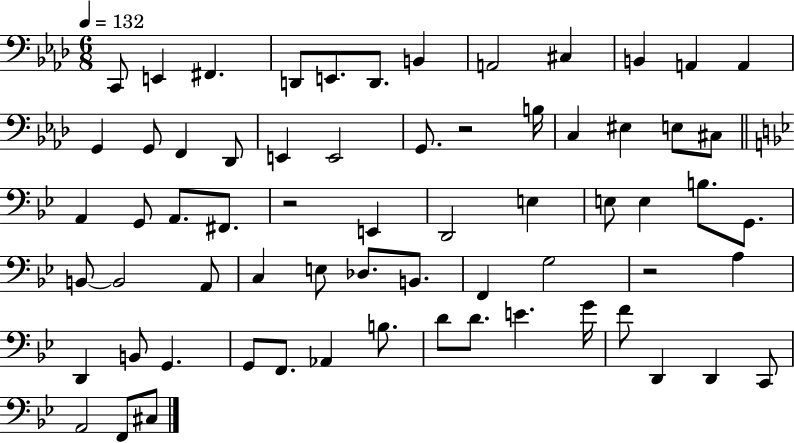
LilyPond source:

{
  \clef bass
  \numericTimeSignature
  \time 6/8
  \key aes \major
  \tempo 4 = 132
  c,8 e,4 fis,4. | d,8 e,8. d,8. b,4 | a,2 cis4 | b,4 a,4 a,4 | \break g,4 g,8 f,4 des,8 | e,4 e,2 | g,8. r2 b16 | c4 eis4 e8 cis8 | \break \bar "||" \break \key g \minor a,4 g,8 a,8. fis,8. | r2 e,4 | d,2 e4 | e8 e4 b8. g,8. | \break b,8~ b,2 a,8 | c4 e8 des8. b,8. | f,4 g2 | r2 a4 | \break d,4 b,8 g,4. | g,8 f,8. aes,4 b8. | d'8 d'8. e'4. g'16 | f'8 d,4 d,4 c,8 | \break a,2 f,8 cis8 | \bar "|."
}